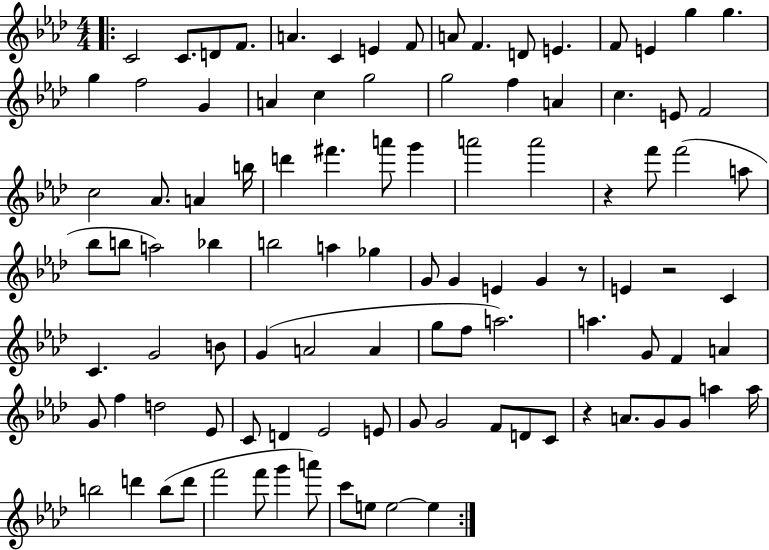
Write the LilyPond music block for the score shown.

{
  \clef treble
  \numericTimeSignature
  \time 4/4
  \key aes \major
  \repeat volta 2 { \bar ".|:" c'2 c'8. d'8 f'8. | a'4. c'4 e'4 f'8 | a'8 f'4. d'8 e'4. | f'8 e'4 g''4 g''4. | \break g''4 f''2 g'4 | a'4 c''4 g''2 | g''2 f''4 a'4 | c''4. e'8 f'2 | \break c''2 aes'8. a'4 b''16 | d'''4 fis'''4. a'''8 g'''4 | a'''2 a'''2 | r4 f'''8 f'''2( a''8 | \break bes''8 b''8 a''2) bes''4 | b''2 a''4 ges''4 | g'8 g'4 e'4 g'4 r8 | e'4 r2 c'4 | \break c'4. g'2 b'8 | g'4( a'2 a'4 | g''8 f''8 a''2.) | a''4. g'8 f'4 a'4 | \break g'8 f''4 d''2 ees'8 | c'8 d'4 ees'2 e'8 | g'8 g'2 f'8 d'8 c'8 | r4 a'8. g'8 g'8 a''4 a''16 | \break b''2 d'''4 b''8( d'''8 | f'''2 f'''8 g'''4 a'''8) | c'''8 e''8 e''2~ e''4 | }
}